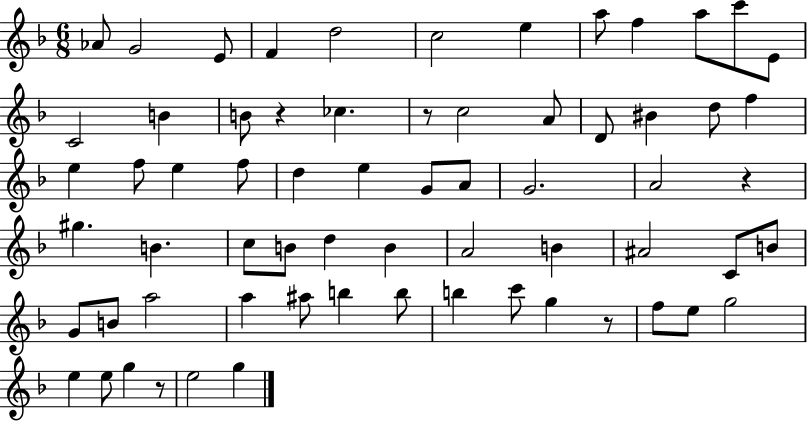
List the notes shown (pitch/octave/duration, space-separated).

Ab4/e G4/h E4/e F4/q D5/h C5/h E5/q A5/e F5/q A5/e C6/e E4/e C4/h B4/q B4/e R/q Cb5/q. R/e C5/h A4/e D4/e B#4/q D5/e F5/q E5/q F5/e E5/q F5/e D5/q E5/q G4/e A4/e G4/h. A4/h R/q G#5/q. B4/q. C5/e B4/e D5/q B4/q A4/h B4/q A#4/h C4/e B4/e G4/e B4/e A5/h A5/q A#5/e B5/q B5/e B5/q C6/e G5/q R/e F5/e E5/e G5/h E5/q E5/e G5/q R/e E5/h G5/q